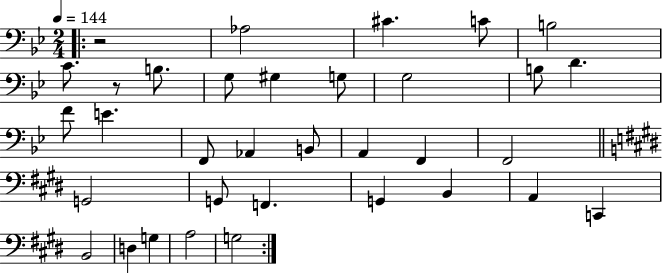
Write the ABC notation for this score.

X:1
T:
M:2/4
L:1/8
Q:1/4=144
K:Bb clef=bass
|: z4 | _A,4 | ^C3 =C | =B,4 |
C3/2 z =B,3/2 | G, ^G,2 =G, | G,4 | =B, D3 |
F =E3 | F,, _A,,2 =B,, | A,,2 F,,2 | F,,4 ||
K:E clef=bass
=G,,4 | =G,, =F,,3 | =G,,2 B,,2 | A,,2 =C,,2 |
B,,4 | =D,2 =G,2 | A,4 | =G,4 :|